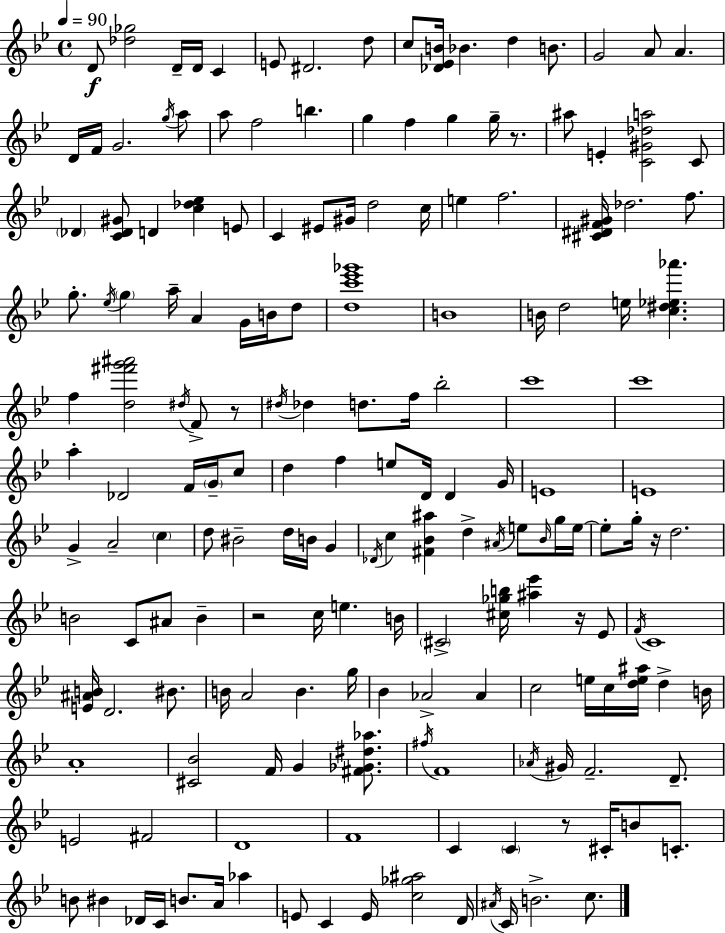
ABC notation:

X:1
T:
M:C
L:1/8
Q:1/4=90
K:Gm
!f!D [_d_g]4 !tenuto!=D/2 =D/2 C2 | =E ^D6 =d | c [_DE=B]/2 _B3 =d2 =B3/2 | G4 A A3 |
D/2 F/2 G6 {/g/2} a | a f4 =b3 | g2 f2 g2 !tenuto!g/2 z3/2 | ^a .=E2 [C^G_d=a]4 C |
_D2 [C_D^G] =D2 [c_de]2 =E | C2 ^E ^G/2 d4 c/2 | =e2 f6 | [^C^DF^G]/2 _d6 f3/2 |
.g3/2 {/e/2} g2 !tenuto!a/2 A2 G/2 =B/2 d | [dc'e'_g']8 | =B8 | =B/2 d4 =e/2 [c^d_e_a']3 |
f2 [d^f'g'^a']4 {/^d/2} !accent!=F z | {/^d/2} _d2 =d3/2 f/2 .b4 | c'8 | c'8 |
.a2 _D4 F/2 !tenuto!G/2 c | d2 f2 =e D/2 D2 G/2 | =E8 | =E8 |
!accent!G2 !tenuto!A4 c2 | d !tenuto!^B4 d/2 =B/2 G2 | {/_D/2} c2 [^FB^a]2 !accent!=d2 {/^A/2} =e {B/2} g/2 =e/2- | .=e .g/2 z/2 d6 |
=B4 C ^A !tenuto!=B2 | z4 c/2 =e3 =B/2 | !accent!^C4 [^c_g=b]/2 [^ae']2 z/2 E | {/F/2} C8 |
[=E^A=B]/2 D6 ^B3/2 | =B/2 A4 =B3 g/2 | B2 !accent!_A4 _A2 | c4 =e/2 c/2 [d=e^a]/2 !accent!d2 =B/2 |
.A8 | [^CB]4 F/2 G2 [^F_G^d_a]3/2 | {/^f/2} =F8 | {/_A/2} ^G/2 !tenuto!F6 !tenuto!D3/2 |
=E4 ^F4 | D8 | F8 | C2 C2 z .^C/2 =B .=C3/2 |
=B ^B2 _D/2 C/2 =B3/2 A/2 _a2 | =E C2 =E/2 [c_g^a]4 D/2 | {/^A/2} C/2 !accent!=B6 c3/2 |]